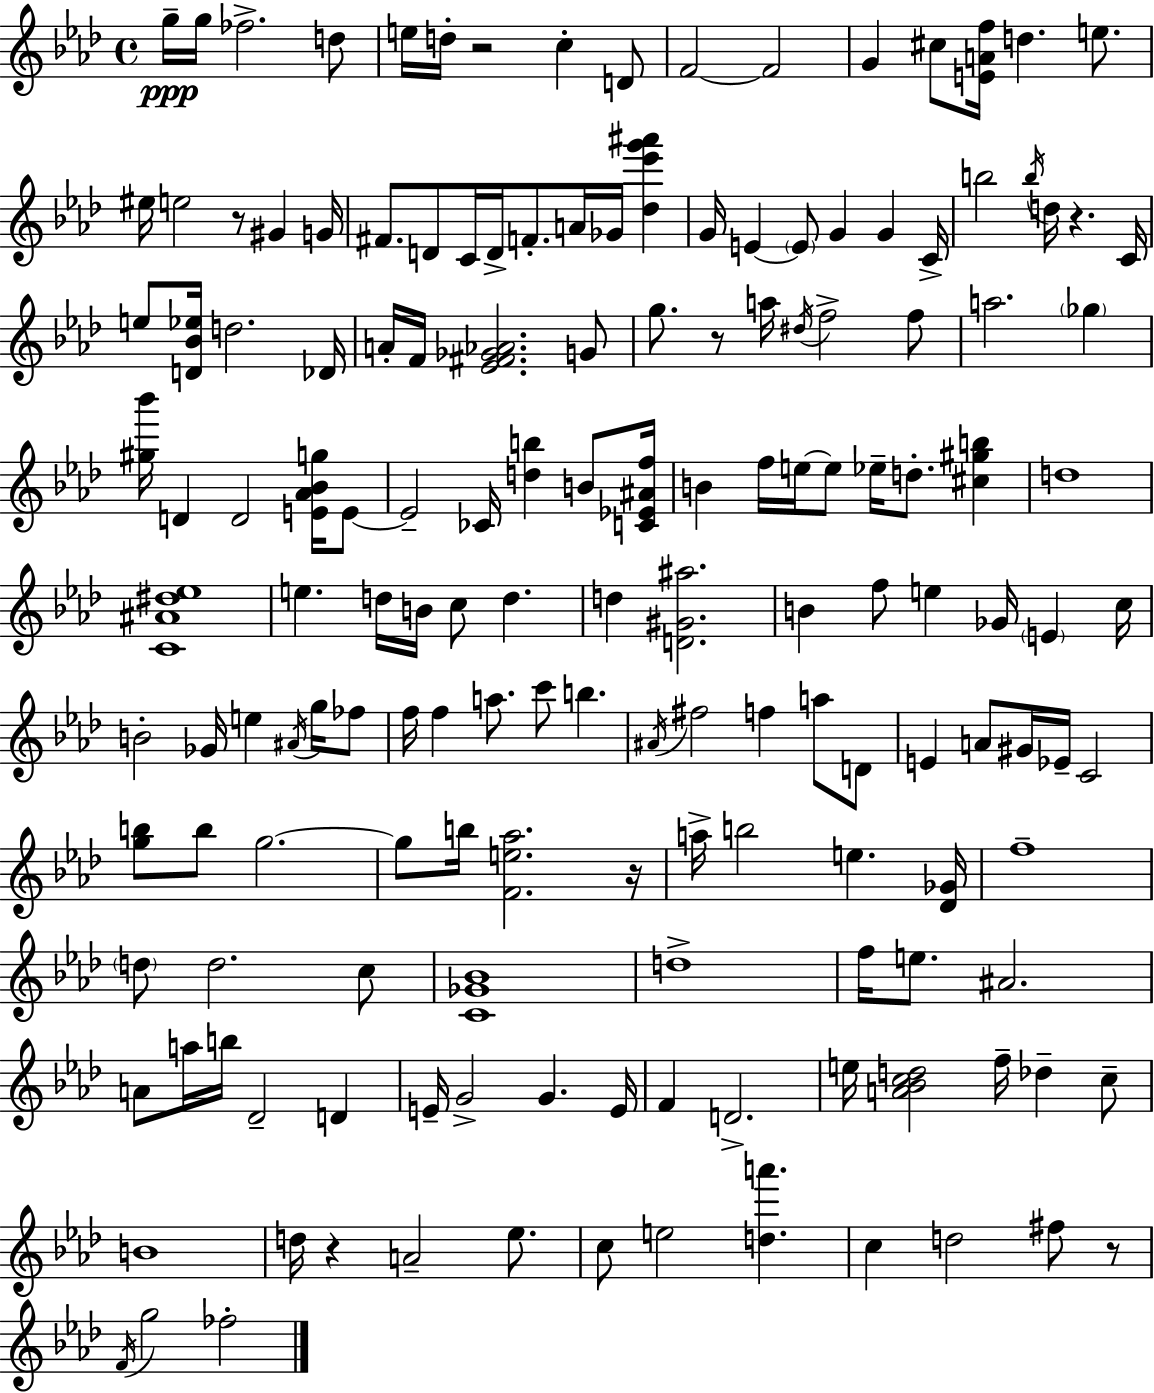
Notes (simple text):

G5/s G5/s Fb5/h. D5/e E5/s D5/s R/h C5/q D4/e F4/h F4/h G4/q C#5/e [E4,A4,F5]/s D5/q. E5/e. E#5/s E5/h R/e G#4/q G4/s F#4/e. D4/e C4/s D4/s F4/e. A4/s Gb4/s [Db5,Eb6,G6,A#6]/q G4/s E4/q E4/e G4/q G4/q C4/s B5/h {B5/s} D5/s R/q. C4/s E5/e [D4,Bb4,Eb5]/s D5/h. Db4/s A4/s F4/s [Eb4,F#4,Gb4,Ab4]/h. G4/e G5/e. R/e A5/s {D#5/s} F5/h F5/e A5/h. Gb5/q [G#5,Bb6]/s D4/q D4/h [E4,Ab4,Bb4,G5]/s E4/e E4/h Cb4/s [D5,B5]/q B4/e [C4,Eb4,A#4,F5]/s B4/q F5/s E5/s E5/e Eb5/s D5/e. [C#5,G#5,B5]/q D5/w [C4,A#4,D#5,Eb5]/w E5/q. D5/s B4/s C5/e D5/q. D5/q [D4,G#4,A#5]/h. B4/q F5/e E5/q Gb4/s E4/q C5/s B4/h Gb4/s E5/q {A#4/s} G5/s Fb5/e F5/s F5/q A5/e. C6/e B5/q. {A#4/s} F#5/h F5/q A5/e D4/e E4/q A4/e G#4/s Eb4/s C4/h [G5,B5]/e B5/e G5/h. G5/e B5/s [F4,E5,Ab5]/h. R/s A5/s B5/h E5/q. [Db4,Gb4]/s F5/w D5/e D5/h. C5/e [C4,Gb4,Bb4]/w D5/w F5/s E5/e. A#4/h. A4/e A5/s B5/s Db4/h D4/q E4/s G4/h G4/q. E4/s F4/q D4/h. E5/s [A4,Bb4,C5,D5]/h F5/s Db5/q C5/e B4/w D5/s R/q A4/h Eb5/e. C5/e E5/h [D5,A6]/q. C5/q D5/h F#5/e R/e {F4/s} G5/h Fb5/h